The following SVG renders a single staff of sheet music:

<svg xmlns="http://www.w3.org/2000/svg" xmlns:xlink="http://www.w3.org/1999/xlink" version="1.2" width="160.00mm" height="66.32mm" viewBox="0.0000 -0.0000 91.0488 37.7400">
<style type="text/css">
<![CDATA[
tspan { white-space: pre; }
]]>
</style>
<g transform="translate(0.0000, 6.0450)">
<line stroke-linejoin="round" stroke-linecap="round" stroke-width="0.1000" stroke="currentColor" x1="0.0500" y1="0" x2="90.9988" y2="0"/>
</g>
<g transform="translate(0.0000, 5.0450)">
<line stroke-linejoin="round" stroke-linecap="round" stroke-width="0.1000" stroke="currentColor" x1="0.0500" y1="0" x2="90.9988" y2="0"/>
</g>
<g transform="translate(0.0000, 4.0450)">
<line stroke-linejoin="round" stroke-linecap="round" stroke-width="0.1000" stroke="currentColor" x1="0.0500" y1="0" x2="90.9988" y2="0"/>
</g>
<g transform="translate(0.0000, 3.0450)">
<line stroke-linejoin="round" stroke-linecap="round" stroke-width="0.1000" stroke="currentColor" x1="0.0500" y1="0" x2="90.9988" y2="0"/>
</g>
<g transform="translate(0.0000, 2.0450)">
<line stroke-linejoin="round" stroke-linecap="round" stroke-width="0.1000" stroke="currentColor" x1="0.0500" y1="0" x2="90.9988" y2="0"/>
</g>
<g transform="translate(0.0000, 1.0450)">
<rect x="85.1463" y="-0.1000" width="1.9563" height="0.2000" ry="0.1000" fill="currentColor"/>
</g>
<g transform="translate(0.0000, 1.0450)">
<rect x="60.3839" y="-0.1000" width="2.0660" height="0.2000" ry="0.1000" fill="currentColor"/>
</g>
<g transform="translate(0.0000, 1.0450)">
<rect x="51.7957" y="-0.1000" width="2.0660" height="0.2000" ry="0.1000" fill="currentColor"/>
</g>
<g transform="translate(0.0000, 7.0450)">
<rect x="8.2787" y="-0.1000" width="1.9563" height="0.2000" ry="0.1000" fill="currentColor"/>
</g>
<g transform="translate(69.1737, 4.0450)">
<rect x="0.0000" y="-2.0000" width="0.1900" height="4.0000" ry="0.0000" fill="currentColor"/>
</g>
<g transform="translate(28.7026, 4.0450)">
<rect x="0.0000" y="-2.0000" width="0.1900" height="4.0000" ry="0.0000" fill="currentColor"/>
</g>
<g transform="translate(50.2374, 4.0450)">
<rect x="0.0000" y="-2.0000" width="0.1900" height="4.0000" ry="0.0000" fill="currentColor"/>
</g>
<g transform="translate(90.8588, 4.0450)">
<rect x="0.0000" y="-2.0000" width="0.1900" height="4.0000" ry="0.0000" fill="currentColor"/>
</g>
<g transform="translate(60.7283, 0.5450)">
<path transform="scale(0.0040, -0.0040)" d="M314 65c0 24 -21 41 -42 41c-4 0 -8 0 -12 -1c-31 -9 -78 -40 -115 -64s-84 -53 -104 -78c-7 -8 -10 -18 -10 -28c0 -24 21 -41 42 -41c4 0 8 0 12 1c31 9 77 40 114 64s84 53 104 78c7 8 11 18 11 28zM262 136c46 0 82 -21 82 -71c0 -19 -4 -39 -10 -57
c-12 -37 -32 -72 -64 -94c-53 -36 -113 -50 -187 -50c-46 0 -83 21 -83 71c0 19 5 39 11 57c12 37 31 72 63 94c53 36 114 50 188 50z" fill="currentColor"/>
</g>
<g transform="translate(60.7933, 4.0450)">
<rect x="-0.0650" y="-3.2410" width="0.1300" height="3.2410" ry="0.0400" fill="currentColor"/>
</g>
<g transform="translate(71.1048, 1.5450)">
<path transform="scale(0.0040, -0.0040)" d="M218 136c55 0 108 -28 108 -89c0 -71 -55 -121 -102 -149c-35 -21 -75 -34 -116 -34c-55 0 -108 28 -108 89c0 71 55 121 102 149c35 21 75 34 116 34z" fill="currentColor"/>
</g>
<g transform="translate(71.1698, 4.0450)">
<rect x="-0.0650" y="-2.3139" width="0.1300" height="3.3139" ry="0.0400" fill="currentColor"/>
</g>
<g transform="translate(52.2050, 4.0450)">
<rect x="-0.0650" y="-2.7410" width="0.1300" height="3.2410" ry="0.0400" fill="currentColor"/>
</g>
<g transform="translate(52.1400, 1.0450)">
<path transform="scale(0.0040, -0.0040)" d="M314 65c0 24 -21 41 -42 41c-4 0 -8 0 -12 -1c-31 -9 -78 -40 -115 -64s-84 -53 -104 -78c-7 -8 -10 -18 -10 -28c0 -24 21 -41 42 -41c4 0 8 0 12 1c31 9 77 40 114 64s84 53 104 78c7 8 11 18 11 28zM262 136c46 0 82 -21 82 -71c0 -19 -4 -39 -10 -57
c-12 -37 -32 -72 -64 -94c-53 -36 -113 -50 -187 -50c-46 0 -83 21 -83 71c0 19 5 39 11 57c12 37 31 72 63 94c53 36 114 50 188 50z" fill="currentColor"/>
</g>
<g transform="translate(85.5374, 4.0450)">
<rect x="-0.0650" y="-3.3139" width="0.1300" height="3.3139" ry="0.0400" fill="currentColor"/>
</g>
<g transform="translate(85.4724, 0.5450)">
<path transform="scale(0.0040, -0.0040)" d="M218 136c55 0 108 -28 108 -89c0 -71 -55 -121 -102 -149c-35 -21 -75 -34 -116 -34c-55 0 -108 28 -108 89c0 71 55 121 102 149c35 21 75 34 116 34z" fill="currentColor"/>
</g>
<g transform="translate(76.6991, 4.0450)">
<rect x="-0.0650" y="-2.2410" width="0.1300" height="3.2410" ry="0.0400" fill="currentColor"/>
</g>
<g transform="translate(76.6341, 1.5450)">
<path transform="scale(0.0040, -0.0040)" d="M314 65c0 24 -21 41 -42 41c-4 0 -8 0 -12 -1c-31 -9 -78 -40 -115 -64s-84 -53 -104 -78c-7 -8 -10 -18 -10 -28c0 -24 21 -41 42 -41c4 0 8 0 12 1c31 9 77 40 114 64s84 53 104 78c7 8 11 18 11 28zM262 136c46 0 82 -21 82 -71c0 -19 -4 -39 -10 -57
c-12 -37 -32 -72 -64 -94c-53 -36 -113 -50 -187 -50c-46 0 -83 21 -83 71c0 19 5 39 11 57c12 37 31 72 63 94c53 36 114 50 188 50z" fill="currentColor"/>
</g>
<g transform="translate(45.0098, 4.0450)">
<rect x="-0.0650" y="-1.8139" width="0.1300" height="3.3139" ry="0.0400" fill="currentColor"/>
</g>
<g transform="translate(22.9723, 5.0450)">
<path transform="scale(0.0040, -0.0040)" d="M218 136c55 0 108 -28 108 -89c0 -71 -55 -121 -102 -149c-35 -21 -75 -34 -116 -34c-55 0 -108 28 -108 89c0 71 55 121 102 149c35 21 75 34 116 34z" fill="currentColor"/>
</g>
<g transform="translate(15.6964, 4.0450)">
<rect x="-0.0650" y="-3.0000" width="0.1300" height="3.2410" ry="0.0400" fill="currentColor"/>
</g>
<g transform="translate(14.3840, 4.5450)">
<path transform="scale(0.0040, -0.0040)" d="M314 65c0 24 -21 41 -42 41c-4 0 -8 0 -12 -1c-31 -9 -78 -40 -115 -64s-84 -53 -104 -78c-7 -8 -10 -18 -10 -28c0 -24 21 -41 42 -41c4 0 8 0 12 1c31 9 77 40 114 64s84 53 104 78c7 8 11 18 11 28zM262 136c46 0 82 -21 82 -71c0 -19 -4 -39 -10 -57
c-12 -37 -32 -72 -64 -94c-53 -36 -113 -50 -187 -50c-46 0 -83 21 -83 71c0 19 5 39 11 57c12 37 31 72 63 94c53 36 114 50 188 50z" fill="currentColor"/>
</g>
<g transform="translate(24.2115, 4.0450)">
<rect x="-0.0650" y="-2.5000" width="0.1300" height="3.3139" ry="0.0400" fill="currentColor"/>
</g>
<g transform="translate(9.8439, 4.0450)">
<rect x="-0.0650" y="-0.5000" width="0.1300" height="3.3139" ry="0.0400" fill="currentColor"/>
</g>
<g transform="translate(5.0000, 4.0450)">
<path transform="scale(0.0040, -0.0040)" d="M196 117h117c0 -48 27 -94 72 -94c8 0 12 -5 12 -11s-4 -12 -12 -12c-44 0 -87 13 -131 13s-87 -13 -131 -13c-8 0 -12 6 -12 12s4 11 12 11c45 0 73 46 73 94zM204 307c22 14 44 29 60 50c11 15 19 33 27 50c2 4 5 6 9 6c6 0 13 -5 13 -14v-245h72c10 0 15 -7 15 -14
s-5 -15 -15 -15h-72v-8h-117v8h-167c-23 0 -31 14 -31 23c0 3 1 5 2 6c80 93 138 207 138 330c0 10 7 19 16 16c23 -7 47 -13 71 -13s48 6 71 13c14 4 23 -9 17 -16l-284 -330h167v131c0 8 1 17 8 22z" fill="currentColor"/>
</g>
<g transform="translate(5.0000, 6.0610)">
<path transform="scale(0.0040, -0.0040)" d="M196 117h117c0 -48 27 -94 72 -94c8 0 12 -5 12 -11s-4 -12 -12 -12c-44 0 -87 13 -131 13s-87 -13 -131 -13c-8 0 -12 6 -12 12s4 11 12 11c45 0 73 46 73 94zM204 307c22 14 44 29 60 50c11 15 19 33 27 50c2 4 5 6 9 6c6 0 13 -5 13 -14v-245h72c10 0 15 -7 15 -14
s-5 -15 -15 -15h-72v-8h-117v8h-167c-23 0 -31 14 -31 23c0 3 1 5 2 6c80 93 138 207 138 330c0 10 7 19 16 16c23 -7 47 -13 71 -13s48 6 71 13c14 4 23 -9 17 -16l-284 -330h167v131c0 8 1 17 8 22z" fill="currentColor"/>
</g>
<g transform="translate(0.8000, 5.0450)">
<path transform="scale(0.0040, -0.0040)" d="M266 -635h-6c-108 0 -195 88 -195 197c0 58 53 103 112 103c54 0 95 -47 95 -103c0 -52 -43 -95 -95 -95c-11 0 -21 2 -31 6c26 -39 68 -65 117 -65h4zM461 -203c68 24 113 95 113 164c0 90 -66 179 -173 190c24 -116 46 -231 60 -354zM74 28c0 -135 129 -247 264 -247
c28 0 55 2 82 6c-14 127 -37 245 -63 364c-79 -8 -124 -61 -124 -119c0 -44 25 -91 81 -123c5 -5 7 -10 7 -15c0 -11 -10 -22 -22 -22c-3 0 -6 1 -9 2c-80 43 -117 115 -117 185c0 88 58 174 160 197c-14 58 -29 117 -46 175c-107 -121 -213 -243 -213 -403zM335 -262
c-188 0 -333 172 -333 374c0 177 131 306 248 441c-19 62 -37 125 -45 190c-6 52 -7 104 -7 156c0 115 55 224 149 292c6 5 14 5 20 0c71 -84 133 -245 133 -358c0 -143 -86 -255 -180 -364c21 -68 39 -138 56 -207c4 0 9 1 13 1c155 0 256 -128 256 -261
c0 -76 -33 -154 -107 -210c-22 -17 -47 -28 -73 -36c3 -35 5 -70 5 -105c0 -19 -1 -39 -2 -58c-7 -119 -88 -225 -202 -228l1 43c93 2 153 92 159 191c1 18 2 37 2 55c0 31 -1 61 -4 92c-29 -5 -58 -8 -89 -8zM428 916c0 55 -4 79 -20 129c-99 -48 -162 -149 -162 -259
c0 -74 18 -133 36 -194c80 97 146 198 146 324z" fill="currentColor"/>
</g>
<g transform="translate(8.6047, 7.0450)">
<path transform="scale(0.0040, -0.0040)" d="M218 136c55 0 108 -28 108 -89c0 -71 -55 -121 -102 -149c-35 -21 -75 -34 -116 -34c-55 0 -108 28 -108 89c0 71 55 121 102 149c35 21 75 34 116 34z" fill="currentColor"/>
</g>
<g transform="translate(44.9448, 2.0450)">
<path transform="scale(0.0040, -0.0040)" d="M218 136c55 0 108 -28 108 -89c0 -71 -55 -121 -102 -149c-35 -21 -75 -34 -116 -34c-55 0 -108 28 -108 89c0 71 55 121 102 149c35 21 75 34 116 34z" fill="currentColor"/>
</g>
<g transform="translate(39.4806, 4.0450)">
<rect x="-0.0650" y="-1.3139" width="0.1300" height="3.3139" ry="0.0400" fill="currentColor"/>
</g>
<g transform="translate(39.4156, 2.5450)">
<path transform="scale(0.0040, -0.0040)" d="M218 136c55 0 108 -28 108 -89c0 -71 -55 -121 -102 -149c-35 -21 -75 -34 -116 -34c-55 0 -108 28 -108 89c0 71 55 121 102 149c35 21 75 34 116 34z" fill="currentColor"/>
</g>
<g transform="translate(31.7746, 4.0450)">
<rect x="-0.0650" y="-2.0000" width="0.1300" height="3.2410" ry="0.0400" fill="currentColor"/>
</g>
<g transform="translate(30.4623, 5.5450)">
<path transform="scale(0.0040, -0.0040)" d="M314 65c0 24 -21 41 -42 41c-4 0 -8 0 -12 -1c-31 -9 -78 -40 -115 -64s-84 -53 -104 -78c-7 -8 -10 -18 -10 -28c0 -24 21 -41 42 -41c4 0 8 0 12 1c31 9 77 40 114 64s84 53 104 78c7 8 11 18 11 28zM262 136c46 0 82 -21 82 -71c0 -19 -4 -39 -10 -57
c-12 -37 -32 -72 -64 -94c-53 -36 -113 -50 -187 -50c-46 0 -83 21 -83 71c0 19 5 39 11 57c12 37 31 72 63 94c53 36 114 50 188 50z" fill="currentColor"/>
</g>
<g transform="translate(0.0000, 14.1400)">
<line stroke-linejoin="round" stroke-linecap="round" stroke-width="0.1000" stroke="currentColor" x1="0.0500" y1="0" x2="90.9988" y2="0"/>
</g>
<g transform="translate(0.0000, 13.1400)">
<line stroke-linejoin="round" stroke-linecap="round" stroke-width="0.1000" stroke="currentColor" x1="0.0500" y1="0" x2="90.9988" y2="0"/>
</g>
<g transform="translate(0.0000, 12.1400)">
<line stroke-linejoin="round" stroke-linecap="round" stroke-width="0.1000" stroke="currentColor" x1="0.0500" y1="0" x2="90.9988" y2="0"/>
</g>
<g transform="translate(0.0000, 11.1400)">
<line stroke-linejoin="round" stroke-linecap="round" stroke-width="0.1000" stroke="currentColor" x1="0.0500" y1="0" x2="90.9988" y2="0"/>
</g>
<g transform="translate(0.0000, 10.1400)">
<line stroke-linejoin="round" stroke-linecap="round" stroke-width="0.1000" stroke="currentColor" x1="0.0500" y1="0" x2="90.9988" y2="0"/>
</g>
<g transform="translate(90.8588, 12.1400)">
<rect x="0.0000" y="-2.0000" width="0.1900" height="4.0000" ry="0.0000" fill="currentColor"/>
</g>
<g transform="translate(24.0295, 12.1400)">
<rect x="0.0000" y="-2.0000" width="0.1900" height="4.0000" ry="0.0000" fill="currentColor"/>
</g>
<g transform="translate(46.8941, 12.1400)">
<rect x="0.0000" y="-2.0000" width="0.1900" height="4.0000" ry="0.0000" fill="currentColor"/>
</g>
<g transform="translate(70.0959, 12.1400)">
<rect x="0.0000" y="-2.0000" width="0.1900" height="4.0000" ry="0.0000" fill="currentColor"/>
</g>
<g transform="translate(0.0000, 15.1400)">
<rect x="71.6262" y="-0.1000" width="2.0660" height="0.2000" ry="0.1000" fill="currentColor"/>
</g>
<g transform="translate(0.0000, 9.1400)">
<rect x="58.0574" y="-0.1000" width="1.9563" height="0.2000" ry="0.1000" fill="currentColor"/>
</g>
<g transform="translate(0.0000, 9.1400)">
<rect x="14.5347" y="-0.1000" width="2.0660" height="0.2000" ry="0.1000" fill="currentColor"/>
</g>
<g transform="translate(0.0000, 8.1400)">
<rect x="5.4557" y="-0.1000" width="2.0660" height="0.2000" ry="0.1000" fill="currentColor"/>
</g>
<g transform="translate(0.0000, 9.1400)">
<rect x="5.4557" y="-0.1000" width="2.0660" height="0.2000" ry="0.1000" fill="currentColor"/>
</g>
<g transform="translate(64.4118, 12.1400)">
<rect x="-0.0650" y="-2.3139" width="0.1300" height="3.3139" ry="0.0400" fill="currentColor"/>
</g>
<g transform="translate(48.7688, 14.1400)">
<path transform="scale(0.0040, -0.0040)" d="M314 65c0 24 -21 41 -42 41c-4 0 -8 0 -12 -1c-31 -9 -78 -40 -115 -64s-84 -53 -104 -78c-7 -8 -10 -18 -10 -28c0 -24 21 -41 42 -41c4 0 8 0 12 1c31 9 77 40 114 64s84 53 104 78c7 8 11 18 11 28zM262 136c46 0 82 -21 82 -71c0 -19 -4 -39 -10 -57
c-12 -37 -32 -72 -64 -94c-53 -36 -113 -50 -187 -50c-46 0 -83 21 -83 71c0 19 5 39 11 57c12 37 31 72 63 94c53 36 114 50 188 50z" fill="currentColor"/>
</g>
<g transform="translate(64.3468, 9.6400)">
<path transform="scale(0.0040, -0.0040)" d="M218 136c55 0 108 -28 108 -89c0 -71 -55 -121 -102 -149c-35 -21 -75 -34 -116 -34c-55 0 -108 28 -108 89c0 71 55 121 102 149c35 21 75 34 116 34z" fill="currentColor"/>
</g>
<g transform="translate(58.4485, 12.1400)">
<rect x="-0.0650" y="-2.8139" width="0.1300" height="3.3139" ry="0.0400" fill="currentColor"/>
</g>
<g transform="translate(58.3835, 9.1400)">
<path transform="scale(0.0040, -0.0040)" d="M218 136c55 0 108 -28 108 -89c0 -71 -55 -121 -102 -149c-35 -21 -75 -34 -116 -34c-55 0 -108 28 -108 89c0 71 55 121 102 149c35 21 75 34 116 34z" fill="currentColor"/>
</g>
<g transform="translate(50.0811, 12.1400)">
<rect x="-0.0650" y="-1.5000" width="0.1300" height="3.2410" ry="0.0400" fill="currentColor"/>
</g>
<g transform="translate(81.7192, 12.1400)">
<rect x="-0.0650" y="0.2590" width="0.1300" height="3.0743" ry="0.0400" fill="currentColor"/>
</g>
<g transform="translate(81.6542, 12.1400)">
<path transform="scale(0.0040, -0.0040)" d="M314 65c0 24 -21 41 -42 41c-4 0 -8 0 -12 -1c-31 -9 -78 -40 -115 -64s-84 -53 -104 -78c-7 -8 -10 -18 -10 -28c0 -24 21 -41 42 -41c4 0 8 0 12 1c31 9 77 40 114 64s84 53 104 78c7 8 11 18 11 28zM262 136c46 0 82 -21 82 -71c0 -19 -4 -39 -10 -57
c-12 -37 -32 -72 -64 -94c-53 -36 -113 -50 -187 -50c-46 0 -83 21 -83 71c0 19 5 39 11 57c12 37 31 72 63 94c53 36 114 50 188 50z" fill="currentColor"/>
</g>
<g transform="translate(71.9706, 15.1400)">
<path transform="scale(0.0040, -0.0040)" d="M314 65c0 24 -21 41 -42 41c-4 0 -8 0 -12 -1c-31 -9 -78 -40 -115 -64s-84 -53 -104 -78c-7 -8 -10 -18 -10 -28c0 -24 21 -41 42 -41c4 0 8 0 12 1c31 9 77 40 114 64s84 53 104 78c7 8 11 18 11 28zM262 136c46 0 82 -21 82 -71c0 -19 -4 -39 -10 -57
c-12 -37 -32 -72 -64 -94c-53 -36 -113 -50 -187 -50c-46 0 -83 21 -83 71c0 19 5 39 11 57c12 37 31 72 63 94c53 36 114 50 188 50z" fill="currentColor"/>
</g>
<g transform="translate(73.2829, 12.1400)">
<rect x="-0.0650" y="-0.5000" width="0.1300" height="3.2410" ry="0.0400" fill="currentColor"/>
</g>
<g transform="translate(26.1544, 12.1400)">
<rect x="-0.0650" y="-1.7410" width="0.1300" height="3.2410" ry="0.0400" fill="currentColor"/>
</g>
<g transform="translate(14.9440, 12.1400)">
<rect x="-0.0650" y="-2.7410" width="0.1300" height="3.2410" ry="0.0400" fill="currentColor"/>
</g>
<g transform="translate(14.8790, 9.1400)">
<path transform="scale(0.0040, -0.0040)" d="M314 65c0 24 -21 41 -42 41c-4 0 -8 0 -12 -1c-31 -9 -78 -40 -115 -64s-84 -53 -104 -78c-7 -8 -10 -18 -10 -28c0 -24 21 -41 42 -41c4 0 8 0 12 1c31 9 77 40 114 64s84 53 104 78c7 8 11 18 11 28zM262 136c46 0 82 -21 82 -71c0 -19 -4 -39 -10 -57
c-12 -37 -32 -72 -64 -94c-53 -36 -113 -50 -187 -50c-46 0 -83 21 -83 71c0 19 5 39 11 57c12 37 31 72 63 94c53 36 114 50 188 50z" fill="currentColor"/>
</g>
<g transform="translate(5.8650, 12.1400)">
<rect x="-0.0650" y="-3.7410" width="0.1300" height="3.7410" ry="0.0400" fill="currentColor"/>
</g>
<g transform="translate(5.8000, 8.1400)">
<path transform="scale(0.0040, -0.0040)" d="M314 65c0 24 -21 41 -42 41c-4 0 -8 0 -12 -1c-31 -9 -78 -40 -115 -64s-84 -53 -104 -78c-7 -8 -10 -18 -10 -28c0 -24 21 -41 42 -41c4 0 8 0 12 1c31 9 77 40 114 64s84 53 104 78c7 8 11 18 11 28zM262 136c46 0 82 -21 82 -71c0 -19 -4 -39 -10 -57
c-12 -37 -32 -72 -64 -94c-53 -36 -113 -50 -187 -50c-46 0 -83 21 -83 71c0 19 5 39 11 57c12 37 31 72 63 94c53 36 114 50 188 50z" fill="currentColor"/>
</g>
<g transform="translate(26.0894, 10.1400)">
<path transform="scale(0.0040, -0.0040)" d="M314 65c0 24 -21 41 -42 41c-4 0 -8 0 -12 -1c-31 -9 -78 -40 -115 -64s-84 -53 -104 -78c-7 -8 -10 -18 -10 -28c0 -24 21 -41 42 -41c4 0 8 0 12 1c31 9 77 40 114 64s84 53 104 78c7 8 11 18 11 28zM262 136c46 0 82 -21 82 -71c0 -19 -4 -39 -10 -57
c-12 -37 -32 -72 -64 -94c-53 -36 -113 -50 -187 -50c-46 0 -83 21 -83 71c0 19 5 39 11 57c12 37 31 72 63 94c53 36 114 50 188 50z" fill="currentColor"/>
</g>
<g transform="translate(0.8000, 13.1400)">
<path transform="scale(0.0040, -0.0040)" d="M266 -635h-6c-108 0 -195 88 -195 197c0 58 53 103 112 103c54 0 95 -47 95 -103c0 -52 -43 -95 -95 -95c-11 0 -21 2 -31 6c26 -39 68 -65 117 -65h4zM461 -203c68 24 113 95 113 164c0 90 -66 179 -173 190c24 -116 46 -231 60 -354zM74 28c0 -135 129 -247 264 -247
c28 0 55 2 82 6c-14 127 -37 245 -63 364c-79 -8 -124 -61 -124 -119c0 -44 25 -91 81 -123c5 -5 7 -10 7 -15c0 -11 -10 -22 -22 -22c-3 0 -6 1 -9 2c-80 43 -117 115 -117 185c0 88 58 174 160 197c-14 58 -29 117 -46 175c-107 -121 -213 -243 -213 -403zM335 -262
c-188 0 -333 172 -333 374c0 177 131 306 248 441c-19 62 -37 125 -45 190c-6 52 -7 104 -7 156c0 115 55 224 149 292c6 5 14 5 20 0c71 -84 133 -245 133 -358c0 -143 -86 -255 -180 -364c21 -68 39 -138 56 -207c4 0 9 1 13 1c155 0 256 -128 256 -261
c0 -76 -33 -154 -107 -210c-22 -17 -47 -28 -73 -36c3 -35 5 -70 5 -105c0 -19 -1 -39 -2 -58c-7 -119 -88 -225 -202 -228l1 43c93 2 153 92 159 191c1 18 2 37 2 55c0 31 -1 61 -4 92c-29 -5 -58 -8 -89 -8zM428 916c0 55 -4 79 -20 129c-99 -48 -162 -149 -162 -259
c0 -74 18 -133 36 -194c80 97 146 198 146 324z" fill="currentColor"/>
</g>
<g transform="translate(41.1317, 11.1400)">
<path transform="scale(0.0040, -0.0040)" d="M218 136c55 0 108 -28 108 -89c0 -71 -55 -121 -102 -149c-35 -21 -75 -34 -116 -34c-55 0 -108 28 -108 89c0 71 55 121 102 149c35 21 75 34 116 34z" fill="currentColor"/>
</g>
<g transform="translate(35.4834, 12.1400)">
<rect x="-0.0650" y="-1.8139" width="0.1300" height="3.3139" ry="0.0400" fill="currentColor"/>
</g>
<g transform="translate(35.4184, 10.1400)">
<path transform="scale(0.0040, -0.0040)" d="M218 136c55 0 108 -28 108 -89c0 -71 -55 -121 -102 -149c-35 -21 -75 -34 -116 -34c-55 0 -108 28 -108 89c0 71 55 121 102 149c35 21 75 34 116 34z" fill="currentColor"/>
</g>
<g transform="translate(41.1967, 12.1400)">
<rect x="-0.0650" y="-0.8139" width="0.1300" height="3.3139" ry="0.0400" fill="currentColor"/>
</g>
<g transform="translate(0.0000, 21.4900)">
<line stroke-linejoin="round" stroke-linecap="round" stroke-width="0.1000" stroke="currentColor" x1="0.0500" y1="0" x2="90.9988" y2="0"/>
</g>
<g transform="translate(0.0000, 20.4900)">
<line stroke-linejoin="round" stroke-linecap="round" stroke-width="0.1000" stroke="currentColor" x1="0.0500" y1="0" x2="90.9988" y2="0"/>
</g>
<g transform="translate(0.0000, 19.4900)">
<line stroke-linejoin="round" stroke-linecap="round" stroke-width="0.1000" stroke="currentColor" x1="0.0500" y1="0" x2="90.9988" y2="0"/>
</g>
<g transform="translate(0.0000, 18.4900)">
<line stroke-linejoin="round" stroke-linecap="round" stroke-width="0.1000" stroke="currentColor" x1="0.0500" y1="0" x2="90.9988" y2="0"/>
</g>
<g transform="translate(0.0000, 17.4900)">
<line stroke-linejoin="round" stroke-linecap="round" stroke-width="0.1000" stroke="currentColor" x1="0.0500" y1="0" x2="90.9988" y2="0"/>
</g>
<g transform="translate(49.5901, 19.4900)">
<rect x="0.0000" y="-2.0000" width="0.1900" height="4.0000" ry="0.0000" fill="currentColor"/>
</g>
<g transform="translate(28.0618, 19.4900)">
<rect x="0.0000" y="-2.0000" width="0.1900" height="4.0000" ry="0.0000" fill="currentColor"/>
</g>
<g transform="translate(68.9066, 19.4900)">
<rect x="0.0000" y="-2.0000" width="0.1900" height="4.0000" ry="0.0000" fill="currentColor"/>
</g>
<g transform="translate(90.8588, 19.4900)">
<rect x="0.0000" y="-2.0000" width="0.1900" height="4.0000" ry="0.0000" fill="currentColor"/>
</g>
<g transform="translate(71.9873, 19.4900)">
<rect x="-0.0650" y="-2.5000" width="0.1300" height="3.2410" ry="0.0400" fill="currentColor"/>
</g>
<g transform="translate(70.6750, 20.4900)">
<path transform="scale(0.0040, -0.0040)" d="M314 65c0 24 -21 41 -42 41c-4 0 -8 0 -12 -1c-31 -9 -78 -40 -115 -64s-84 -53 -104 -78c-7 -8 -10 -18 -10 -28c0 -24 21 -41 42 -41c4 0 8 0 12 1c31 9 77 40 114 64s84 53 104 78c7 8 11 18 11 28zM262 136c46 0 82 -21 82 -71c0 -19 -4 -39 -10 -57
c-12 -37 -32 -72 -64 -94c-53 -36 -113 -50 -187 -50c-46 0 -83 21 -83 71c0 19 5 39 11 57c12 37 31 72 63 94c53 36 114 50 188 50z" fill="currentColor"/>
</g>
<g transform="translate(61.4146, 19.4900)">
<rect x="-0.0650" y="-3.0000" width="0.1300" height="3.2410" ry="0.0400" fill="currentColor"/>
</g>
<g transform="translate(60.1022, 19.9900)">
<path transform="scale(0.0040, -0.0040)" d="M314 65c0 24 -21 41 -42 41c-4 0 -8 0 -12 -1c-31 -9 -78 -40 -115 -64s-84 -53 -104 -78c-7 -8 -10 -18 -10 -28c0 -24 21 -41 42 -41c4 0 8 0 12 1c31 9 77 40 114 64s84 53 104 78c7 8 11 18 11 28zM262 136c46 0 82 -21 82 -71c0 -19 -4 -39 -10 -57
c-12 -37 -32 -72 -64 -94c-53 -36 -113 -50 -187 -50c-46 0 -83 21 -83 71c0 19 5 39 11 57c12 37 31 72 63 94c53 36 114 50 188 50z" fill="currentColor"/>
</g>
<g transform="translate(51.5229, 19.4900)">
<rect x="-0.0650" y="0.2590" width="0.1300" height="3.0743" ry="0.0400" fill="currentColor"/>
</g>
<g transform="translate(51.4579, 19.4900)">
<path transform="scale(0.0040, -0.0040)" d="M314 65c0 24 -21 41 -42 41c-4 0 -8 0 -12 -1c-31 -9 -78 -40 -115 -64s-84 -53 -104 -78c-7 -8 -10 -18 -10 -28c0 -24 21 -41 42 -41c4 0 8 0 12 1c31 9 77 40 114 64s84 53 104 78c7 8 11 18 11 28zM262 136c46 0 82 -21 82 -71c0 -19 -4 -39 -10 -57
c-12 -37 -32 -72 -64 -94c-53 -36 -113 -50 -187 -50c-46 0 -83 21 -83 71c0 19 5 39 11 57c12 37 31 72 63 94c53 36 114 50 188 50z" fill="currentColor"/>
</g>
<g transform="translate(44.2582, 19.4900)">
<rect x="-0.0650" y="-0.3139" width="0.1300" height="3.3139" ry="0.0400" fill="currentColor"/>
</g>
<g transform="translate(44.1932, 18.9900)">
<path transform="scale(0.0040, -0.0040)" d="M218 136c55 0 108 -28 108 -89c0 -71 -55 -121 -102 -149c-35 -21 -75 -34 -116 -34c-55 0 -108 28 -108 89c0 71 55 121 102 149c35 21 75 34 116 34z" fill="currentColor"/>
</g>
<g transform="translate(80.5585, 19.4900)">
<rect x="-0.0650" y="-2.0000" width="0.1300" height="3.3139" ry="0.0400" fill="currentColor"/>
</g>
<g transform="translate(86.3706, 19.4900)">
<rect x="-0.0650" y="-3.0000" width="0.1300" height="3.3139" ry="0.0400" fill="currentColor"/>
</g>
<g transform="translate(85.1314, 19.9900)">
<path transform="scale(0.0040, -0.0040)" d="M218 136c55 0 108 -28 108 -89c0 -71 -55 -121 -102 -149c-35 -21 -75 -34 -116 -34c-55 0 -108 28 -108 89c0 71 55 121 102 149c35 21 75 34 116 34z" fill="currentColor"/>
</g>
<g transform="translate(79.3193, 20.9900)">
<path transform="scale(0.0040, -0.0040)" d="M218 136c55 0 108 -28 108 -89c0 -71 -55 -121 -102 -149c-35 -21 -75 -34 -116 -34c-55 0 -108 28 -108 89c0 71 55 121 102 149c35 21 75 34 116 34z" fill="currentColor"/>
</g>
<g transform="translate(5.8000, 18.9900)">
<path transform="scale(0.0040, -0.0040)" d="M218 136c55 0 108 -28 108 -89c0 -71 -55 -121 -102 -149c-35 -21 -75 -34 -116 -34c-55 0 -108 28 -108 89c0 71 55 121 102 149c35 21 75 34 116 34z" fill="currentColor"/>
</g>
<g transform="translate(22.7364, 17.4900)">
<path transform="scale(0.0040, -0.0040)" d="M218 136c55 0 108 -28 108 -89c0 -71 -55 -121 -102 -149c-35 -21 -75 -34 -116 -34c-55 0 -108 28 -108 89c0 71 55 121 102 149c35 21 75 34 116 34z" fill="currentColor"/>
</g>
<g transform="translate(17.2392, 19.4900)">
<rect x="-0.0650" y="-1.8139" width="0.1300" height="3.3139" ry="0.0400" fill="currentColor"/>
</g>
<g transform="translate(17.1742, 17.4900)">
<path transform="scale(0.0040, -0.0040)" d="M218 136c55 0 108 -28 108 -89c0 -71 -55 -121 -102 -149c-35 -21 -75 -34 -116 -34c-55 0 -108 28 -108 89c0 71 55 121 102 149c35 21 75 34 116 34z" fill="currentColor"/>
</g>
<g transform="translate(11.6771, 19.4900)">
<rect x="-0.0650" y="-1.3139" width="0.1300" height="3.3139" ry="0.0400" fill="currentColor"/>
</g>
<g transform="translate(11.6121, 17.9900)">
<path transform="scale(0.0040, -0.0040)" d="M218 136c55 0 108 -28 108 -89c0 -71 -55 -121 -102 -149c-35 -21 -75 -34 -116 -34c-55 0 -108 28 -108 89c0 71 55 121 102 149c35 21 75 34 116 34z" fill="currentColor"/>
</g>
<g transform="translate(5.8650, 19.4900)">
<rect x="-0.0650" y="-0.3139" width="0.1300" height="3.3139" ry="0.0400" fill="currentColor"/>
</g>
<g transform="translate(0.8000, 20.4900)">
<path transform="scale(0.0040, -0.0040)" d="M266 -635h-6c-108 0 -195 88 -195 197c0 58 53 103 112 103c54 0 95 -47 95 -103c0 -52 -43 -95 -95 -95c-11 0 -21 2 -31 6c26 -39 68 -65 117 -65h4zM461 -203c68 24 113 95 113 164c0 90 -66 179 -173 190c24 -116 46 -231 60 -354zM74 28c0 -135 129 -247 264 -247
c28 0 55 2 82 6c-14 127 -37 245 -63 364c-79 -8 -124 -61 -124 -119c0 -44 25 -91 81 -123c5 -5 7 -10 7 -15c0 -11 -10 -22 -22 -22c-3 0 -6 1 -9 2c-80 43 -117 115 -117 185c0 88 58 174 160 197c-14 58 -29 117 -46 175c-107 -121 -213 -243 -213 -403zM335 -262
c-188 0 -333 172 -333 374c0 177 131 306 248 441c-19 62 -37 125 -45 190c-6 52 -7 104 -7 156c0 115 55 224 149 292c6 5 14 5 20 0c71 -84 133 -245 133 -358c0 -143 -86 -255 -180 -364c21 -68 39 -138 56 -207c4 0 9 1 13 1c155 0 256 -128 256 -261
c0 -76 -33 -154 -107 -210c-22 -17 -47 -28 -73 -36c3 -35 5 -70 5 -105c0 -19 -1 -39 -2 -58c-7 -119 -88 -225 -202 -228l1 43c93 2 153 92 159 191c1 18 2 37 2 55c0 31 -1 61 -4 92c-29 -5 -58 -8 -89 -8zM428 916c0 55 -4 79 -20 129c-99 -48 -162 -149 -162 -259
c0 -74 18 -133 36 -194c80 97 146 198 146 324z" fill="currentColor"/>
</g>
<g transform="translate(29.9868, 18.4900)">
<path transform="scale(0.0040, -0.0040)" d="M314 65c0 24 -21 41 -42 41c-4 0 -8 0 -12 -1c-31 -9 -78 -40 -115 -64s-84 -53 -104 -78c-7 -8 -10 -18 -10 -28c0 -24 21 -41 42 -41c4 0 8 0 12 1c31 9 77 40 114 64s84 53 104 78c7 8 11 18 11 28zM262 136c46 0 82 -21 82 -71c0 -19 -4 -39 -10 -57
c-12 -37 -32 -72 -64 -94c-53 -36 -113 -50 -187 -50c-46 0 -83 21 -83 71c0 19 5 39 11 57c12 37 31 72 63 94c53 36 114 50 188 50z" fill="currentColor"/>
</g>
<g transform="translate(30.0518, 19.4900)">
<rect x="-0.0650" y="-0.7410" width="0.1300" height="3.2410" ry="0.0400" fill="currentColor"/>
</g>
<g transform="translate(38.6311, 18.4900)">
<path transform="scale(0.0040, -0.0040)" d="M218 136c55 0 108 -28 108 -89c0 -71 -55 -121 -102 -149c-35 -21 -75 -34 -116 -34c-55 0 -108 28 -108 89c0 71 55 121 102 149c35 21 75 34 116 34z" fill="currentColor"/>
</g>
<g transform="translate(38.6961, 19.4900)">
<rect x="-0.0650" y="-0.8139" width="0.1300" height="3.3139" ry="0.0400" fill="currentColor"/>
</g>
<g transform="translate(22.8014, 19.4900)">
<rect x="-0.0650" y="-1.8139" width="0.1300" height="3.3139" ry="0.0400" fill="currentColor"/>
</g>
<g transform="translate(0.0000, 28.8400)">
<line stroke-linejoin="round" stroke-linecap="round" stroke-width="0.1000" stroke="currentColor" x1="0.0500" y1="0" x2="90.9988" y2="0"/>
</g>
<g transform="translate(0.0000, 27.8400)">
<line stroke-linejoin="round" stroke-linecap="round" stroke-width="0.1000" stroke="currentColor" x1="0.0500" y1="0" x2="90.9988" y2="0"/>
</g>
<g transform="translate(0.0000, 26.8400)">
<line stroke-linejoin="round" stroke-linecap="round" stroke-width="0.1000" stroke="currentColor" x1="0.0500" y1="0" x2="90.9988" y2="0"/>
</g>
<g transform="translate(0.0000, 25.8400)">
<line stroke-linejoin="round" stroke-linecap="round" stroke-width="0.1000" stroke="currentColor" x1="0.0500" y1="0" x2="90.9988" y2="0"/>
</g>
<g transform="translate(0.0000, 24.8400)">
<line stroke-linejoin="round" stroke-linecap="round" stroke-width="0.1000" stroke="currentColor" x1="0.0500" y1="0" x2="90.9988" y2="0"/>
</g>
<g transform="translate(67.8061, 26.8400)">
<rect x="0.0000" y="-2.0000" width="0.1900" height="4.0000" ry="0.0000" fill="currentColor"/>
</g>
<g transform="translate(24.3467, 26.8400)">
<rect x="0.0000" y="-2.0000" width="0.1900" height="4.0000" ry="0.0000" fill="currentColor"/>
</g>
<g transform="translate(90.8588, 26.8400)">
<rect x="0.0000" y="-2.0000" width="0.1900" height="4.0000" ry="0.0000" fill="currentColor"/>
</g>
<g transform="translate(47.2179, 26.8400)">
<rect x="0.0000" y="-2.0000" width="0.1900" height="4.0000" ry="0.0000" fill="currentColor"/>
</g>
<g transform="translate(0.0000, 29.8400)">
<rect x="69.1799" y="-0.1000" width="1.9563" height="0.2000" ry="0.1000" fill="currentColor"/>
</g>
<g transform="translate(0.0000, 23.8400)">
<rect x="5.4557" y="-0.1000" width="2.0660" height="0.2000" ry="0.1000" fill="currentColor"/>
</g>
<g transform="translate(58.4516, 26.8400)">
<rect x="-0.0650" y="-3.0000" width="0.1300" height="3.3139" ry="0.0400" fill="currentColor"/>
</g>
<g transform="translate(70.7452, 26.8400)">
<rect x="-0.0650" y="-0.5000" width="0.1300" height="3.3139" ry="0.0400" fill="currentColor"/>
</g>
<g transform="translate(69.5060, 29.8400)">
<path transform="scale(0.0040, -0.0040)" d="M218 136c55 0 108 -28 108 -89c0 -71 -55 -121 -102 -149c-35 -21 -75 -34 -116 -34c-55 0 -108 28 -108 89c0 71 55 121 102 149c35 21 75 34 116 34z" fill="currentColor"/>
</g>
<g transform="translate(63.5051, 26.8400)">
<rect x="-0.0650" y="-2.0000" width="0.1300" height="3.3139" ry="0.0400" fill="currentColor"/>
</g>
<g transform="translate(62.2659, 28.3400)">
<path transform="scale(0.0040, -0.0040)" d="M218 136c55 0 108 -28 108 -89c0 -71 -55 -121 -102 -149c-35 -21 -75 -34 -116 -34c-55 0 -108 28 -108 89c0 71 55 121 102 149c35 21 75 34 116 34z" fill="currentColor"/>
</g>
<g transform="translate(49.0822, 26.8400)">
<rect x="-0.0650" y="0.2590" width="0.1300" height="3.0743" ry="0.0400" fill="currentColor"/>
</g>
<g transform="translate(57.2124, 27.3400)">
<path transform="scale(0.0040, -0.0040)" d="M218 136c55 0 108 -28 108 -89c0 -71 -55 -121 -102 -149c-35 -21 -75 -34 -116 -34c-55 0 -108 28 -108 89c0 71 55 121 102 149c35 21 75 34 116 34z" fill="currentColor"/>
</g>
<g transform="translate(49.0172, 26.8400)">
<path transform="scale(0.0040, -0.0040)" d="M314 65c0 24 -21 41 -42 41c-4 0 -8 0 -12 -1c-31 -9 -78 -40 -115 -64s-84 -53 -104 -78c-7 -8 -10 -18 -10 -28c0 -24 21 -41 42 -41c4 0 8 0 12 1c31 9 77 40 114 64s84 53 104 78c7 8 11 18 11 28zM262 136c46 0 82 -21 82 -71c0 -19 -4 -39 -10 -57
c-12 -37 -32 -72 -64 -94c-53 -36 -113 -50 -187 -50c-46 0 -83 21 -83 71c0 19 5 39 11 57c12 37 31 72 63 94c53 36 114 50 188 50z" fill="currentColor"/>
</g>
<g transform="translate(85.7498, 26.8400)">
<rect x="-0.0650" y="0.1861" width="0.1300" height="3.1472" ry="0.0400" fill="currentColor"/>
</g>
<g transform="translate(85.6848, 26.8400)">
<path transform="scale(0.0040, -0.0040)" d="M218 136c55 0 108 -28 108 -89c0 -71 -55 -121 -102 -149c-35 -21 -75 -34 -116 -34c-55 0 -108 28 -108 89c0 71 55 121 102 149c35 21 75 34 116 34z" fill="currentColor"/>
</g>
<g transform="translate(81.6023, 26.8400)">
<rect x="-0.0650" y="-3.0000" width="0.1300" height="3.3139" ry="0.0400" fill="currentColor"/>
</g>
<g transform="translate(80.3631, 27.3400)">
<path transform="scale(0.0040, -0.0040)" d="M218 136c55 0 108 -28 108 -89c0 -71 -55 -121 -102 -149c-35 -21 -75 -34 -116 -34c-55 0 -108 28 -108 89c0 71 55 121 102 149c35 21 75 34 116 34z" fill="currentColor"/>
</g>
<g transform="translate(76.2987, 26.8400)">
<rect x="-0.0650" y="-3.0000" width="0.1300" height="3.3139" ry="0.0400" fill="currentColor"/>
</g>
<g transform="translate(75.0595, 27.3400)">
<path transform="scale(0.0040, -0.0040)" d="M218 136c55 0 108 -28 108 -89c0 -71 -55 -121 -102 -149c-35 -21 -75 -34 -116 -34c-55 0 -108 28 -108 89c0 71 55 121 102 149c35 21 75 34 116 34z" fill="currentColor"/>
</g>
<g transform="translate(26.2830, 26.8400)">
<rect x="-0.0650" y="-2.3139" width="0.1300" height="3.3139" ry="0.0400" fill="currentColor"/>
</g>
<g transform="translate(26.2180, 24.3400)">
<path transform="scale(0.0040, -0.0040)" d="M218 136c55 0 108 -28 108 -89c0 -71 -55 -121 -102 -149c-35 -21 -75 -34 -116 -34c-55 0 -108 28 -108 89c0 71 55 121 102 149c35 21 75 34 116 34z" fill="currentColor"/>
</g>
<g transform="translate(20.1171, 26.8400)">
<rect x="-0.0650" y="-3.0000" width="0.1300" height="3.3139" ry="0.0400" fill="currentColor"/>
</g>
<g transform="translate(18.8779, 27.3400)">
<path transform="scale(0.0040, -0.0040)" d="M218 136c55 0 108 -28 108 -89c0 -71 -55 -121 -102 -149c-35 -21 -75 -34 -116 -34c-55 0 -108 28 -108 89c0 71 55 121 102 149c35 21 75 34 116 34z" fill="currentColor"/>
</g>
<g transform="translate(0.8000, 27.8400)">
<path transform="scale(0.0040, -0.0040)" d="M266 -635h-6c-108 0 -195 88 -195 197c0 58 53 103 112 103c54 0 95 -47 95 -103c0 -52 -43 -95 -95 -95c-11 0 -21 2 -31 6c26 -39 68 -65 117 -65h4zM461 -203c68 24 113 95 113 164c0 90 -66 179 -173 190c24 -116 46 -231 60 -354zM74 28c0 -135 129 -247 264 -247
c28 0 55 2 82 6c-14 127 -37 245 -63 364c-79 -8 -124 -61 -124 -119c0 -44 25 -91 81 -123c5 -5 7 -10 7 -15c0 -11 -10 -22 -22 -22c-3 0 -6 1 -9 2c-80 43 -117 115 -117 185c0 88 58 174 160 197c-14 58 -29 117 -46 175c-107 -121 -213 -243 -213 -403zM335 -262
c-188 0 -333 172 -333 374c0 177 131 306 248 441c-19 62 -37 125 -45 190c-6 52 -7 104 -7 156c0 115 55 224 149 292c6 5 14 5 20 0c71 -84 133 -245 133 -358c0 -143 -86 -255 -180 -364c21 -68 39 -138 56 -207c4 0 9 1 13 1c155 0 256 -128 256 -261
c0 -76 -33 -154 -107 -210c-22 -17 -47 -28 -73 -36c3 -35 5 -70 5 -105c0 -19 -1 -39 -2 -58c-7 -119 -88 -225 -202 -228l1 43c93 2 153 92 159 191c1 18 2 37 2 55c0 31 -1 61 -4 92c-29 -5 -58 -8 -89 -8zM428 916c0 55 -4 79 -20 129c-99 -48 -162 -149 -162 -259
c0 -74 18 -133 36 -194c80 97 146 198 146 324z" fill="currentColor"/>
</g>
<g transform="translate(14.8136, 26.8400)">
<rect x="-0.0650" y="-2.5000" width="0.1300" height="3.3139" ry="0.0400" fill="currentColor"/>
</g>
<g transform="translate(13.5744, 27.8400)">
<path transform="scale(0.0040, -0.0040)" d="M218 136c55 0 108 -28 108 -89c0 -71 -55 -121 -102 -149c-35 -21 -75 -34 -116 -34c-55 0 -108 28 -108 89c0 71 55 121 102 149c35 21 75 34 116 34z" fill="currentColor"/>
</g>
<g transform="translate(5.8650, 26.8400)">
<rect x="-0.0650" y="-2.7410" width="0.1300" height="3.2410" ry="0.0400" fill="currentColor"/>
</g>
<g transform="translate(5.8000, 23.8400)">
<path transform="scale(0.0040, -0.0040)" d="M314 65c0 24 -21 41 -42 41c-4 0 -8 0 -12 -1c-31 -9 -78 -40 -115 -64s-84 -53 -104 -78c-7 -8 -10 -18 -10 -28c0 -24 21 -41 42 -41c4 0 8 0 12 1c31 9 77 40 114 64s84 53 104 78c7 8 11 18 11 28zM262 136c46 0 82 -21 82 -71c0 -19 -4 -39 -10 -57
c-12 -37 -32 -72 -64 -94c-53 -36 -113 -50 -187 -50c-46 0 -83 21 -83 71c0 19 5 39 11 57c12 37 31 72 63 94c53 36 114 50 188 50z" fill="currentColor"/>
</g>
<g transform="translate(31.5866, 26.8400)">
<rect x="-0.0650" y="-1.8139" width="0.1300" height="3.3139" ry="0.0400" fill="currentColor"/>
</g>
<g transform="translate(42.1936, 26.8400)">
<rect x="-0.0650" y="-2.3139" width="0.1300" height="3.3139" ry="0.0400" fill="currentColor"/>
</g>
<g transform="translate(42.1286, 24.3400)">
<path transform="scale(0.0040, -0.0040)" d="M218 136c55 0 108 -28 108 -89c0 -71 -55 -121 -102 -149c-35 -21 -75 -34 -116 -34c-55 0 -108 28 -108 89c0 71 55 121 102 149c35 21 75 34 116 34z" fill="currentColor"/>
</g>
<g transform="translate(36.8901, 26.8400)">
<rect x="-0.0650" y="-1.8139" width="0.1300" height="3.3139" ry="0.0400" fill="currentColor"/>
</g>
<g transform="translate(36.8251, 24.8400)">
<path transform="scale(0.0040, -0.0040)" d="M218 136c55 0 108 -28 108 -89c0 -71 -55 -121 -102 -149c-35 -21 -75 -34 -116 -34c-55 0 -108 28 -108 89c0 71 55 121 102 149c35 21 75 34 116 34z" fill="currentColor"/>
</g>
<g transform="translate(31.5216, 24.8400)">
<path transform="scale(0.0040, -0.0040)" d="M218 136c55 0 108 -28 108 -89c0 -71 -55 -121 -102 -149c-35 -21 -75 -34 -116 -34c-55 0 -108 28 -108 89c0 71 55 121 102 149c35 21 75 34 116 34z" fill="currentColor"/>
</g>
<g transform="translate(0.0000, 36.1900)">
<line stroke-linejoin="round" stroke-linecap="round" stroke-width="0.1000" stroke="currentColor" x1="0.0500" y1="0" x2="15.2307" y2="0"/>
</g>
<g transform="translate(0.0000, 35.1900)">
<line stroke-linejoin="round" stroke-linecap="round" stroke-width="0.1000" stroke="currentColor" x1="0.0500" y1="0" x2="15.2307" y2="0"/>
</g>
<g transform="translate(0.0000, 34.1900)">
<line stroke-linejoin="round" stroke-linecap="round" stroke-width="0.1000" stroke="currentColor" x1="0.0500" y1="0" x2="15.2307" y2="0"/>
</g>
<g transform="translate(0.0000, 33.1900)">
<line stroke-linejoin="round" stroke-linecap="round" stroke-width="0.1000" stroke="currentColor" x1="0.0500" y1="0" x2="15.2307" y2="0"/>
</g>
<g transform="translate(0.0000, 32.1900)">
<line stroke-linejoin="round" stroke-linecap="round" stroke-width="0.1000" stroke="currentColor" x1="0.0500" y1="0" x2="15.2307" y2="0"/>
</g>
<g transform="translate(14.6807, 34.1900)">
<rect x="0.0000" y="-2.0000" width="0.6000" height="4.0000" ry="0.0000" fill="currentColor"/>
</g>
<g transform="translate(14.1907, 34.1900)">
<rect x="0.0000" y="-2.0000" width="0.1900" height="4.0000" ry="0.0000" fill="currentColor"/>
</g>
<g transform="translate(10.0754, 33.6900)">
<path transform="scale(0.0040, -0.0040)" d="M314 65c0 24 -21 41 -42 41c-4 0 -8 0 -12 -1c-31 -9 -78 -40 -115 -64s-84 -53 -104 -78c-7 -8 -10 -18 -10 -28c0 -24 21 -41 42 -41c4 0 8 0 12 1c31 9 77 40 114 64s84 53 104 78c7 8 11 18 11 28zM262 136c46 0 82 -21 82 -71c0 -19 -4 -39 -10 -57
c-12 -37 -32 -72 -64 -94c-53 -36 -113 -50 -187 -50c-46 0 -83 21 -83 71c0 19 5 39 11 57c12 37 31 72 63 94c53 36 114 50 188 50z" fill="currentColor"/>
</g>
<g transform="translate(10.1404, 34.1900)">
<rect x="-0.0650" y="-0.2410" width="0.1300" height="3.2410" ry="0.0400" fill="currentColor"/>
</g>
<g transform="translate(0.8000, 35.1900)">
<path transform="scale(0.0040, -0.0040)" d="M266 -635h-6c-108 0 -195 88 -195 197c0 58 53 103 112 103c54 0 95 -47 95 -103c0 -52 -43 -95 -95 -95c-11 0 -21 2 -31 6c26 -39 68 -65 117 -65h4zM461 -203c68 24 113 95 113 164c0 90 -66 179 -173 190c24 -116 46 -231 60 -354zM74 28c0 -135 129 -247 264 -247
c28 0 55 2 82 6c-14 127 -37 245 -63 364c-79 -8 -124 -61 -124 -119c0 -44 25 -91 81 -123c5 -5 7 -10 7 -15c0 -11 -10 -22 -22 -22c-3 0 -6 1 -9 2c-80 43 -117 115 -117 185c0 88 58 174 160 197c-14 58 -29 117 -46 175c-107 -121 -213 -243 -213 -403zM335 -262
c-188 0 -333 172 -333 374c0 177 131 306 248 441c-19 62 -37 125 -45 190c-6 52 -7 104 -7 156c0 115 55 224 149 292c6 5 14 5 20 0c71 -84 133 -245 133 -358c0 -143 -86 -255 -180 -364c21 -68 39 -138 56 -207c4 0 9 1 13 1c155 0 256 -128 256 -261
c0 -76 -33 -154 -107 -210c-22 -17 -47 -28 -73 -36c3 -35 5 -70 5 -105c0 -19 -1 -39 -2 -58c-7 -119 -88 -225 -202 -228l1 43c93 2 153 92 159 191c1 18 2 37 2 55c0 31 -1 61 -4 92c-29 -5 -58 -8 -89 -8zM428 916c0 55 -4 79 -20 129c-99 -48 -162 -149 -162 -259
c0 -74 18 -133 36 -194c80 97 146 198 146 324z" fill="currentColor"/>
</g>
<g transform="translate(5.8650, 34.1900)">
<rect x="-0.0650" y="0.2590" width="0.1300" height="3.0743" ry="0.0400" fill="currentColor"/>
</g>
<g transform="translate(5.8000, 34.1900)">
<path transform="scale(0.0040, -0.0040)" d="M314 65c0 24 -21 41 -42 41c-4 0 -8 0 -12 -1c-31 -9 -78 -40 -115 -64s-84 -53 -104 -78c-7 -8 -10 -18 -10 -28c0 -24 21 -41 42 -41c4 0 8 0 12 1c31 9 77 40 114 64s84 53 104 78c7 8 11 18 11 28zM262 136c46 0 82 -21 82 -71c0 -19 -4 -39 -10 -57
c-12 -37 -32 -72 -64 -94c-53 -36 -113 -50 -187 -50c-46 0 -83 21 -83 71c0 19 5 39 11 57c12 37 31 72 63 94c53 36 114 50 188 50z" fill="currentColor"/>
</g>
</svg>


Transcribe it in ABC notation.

X:1
T:
M:4/4
L:1/8
K:C
C2 A4 G2 | F4 e2 f2 | a4 b4 | g2 g4 b2 |
c'4 a4 | f4 f2 d2 | E4 a2 g2 | C4 B4 |
c2 e2 f2 f2 | d4 d2 c2 | B4 A4 | G4 F2 A2 |
a4 G2 A2 | g2 f2 f2 g2 | B4 A2 F2 | C2 A2 A2 B2 |
B4 c4 |]